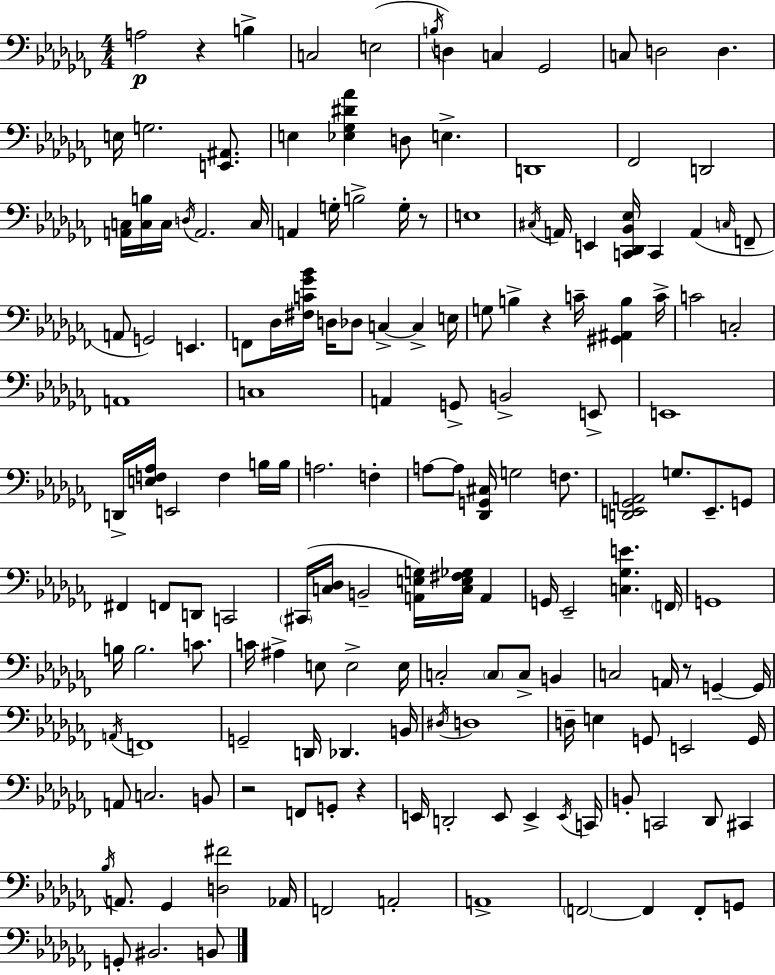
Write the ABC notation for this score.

X:1
T:
M:4/4
L:1/8
K:Abm clef=bass
!p!=A,4 z2 !accent!=B,2 | =C,4 (=E,4 | {/=B,/2} =D,2) =C,2 G,,4 | =C, =D,4 =D,3 |
=E,/2 =G,6 [=E,,^A,,]3/2 | =E,2 [_E,G,^DA]2 =D, !accent!=E,3 | =D,,8 | F,,4 =D,,4 |
[=A,,=C,]/2 [=C,=B,]/2 =C,/2 {/=D,/2} =A,,6 =C,/2 | =A,,2 .=G,/2 !accent!=B,4 .=G,/2 z | =E,8 | {/^C,/2} =A,,/2 =E,,2 [=C,,D,,B,,_E,]/2 =C,,2 (=A,,2 {=C,/2} !tenuto!=F,, |
=A,, =G,,4) =E,,3 | =F,, D,/2 [^F,=CGB]/2 =D,/2 _D, !accent!=C,2- !accent!=C,2 =E,/2 | =G, !accent!=B,2 z2 !tenuto!=C/2 [^G,,^A,,=B,]2 !accent!=C/2 | =C4 .=C,4 |
=A,,8 | =C,8 | =A,,2 !accent!=G,, !accent!=B,,4 !accent!=E,, | =E,,8 |
!accent!=D,,/2 [=E,=F,A,]/2 =E,,4 =F,2 =B,/2 =B,/2 | =A,6 .=F,2 | =A,- =A, [D,,=G,,^C,]/2 =G,4 =F,3/2 | [=D,,=E,,G,,=A,,]4 =G,3/2 !tenuto!=E,,3/2 =G,, |
^F,,2 =F,, =D,, =C,,4 | (^C,,/2 [=C,D,]/2 !tenuto!=B,,4 [=A,,=E,=G,]/2) [=C,=E,^F,_G,]/2 =A,,2 | =G,,/2 !tenuto!E,,4 [=C,_G,=E]3 =F,,/2 | =G,,8 |
=B,/2 =B,6 =C3/2 | =C/2 !accent!^A,2 =E, !accent!=E,4 =E,/2 | .=C,4 =C, !accent!=C, =B,,2 | =C,4 =A,,/2 z !tenuto!=G,,2- =G,,/2 |
{/=A,,/2} =F,,8 | !tenuto!=G,,4 =D,,/2 _D,,3 =B,,/2 | {/^D,/2} =D,8 | !tenuto!=D,/2 =E,2 =G,, =E,,4 =G,,/2 |
=A,, =C,6 =B,, | z4 =F,, .=G,, z2 | =E,,/2 .=D,,4 =E,, !accent!=E,,2 {/=E,,/2} =C,,/2 | .=B,, =C,,4 D,, ^C,,2 |
{/B,/2} =A,,3/2 G,,2 [=D,^F]4 _A,,/2 | =F,,4 .=A,,4 | !accent!=A,,8 | =F,,4- =F,,2 .=F,, =G,, |
.=G,, ^B,,6 =B,, |]